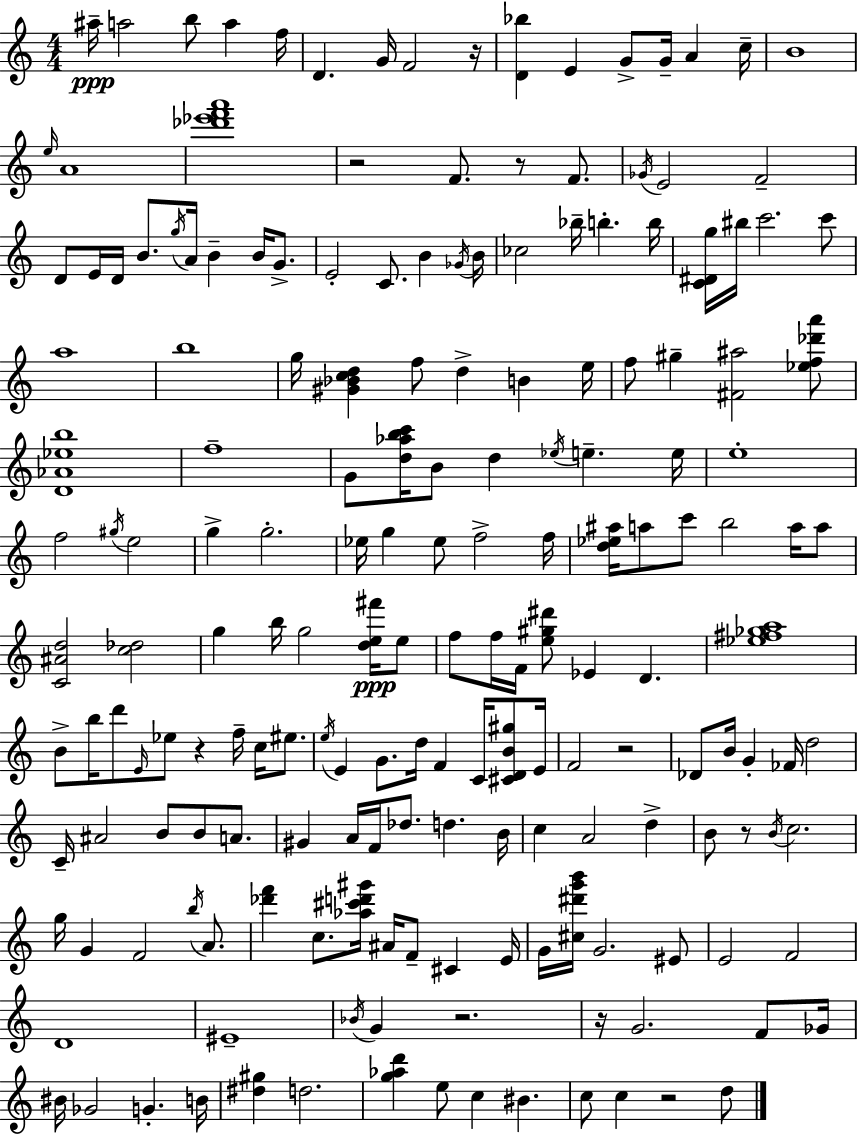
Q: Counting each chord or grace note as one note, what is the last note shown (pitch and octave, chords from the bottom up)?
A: D5